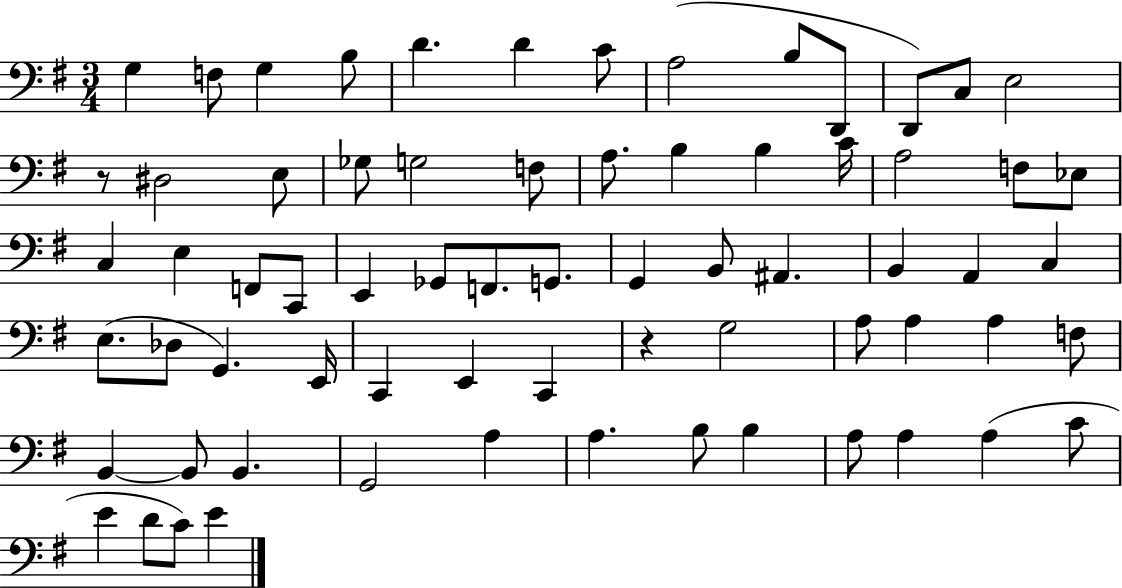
G3/q F3/e G3/q B3/e D4/q. D4/q C4/e A3/h B3/e D2/e D2/e C3/e E3/h R/e D#3/h E3/e Gb3/e G3/h F3/e A3/e. B3/q B3/q C4/s A3/h F3/e Eb3/e C3/q E3/q F2/e C2/e E2/q Gb2/e F2/e. G2/e. G2/q B2/e A#2/q. B2/q A2/q C3/q E3/e. Db3/e G2/q. E2/s C2/q E2/q C2/q R/q G3/h A3/e A3/q A3/q F3/e B2/q B2/e B2/q. G2/h A3/q A3/q. B3/e B3/q A3/e A3/q A3/q C4/e E4/q D4/e C4/e E4/q